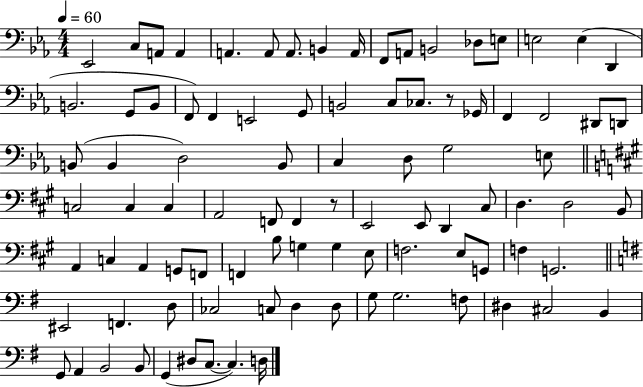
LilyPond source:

{
  \clef bass
  \numericTimeSignature
  \time 4/4
  \key ees \major
  \tempo 4 = 60
  ees,2 c8 a,8 a,4 | a,4. a,8 a,8. b,4 a,16 | f,8 a,8 b,2 des8 e8 | e2 e4( d,4 | \break b,2. g,8 b,8 | f,8) f,4 e,2 g,8 | b,2 c8 ces8. r8 ges,16 | f,4 f,2 dis,8 d,8 | \break b,8( b,4 d2) b,8 | c4 d8 g2 e8 | \bar "||" \break \key a \major c2 c4 c4 | a,2 f,8 f,4 r8 | e,2 e,8 d,4 cis8 | d4. d2 b,8 | \break a,4 c4 a,4 g,8 f,8 | f,4 b8 g4 g4 e8 | f2. e8 g,8 | f4 g,2. | \break \bar "||" \break \key g \major eis,2 f,4. d8 | ces2 c8 d4 d8 | g8 g2. f8 | dis4 cis2 b,4 | \break g,8 a,4 b,2 b,8 | g,4( dis8 c8.~ c4.) d16 | \bar "|."
}